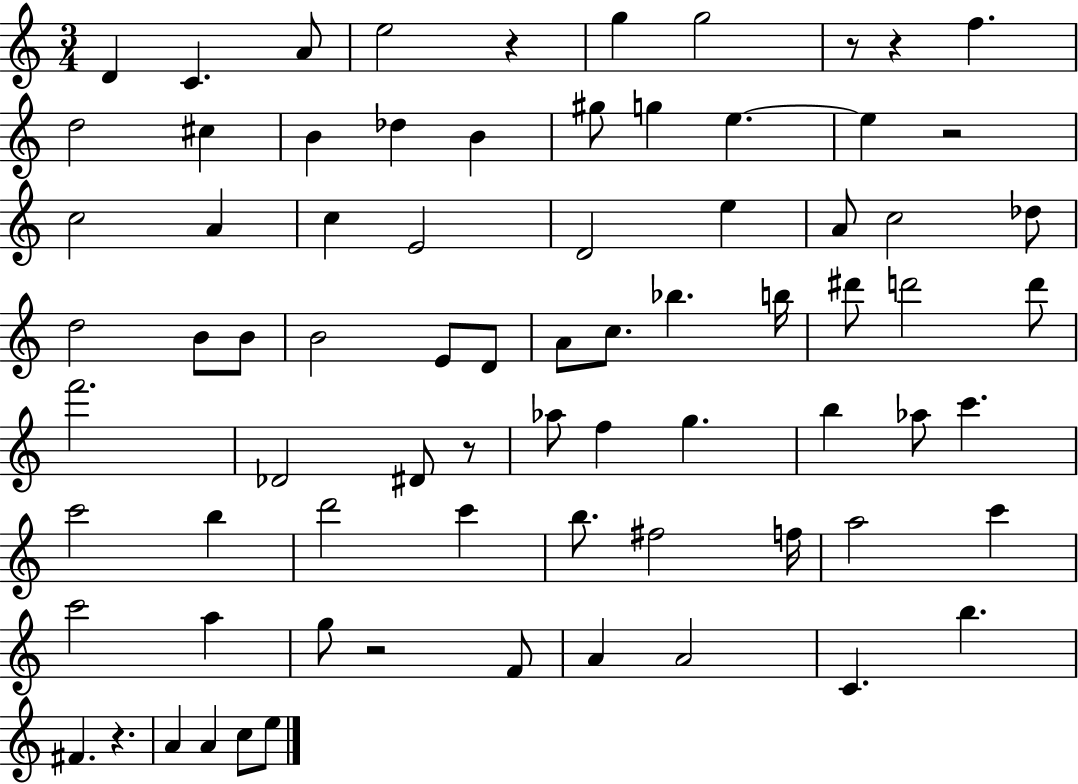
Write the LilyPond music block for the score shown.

{
  \clef treble
  \numericTimeSignature
  \time 3/4
  \key c \major
  d'4 c'4. a'8 | e''2 r4 | g''4 g''2 | r8 r4 f''4. | \break d''2 cis''4 | b'4 des''4 b'4 | gis''8 g''4 e''4.~ | e''4 r2 | \break c''2 a'4 | c''4 e'2 | d'2 e''4 | a'8 c''2 des''8 | \break d''2 b'8 b'8 | b'2 e'8 d'8 | a'8 c''8. bes''4. b''16 | dis'''8 d'''2 d'''8 | \break f'''2. | des'2 dis'8 r8 | aes''8 f''4 g''4. | b''4 aes''8 c'''4. | \break c'''2 b''4 | d'''2 c'''4 | b''8. fis''2 f''16 | a''2 c'''4 | \break c'''2 a''4 | g''8 r2 f'8 | a'4 a'2 | c'4. b''4. | \break fis'4. r4. | a'4 a'4 c''8 e''8 | \bar "|."
}